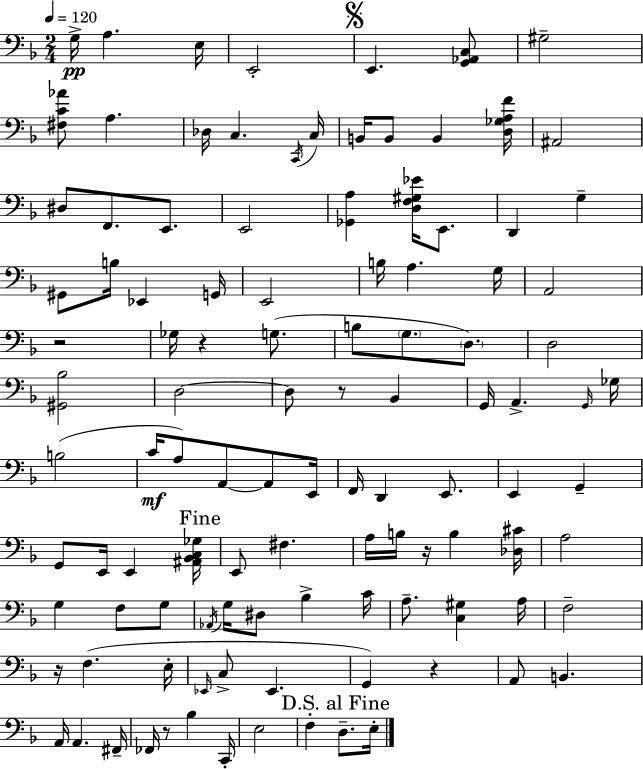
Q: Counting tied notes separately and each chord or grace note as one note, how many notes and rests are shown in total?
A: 109